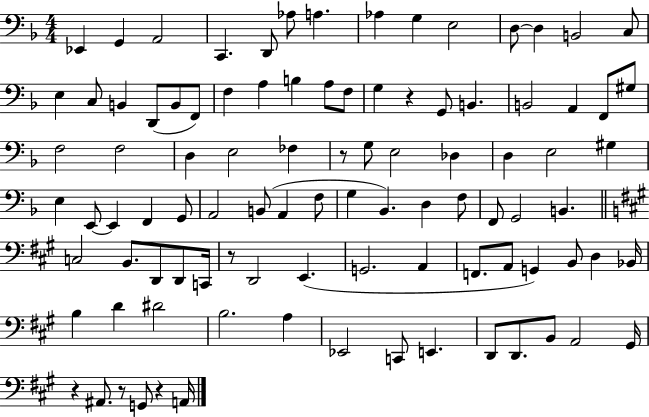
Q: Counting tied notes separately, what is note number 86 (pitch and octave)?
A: A2